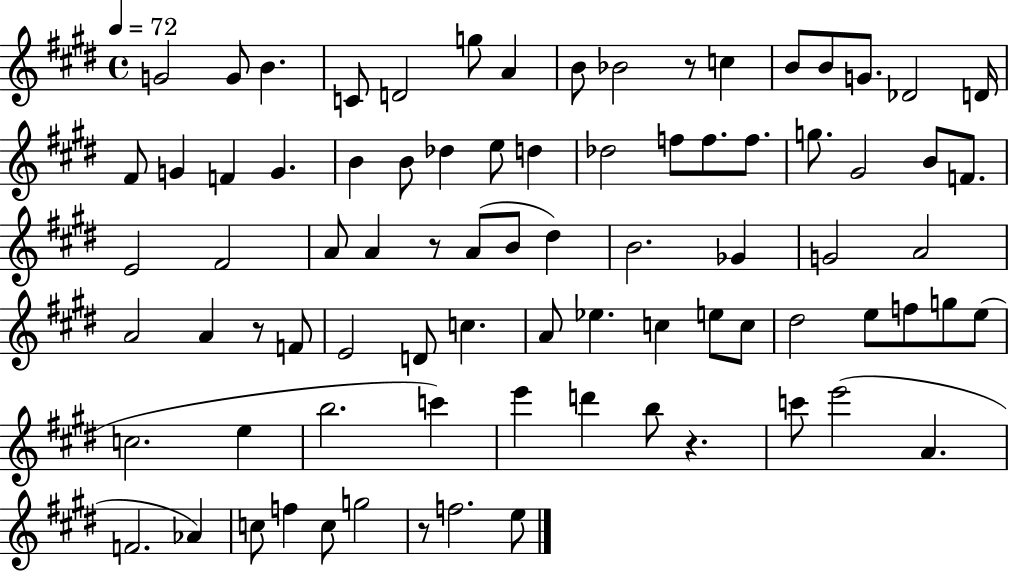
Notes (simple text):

G4/h G4/e B4/q. C4/e D4/h G5/e A4/q B4/e Bb4/h R/e C5/q B4/e B4/e G4/e. Db4/h D4/s F#4/e G4/q F4/q G4/q. B4/q B4/e Db5/q E5/e D5/q Db5/h F5/e F5/e. F5/e. G5/e. G#4/h B4/e F4/e. E4/h F#4/h A4/e A4/q R/e A4/e B4/e D#5/q B4/h. Gb4/q G4/h A4/h A4/h A4/q R/e F4/e E4/h D4/e C5/q. A4/e Eb5/q. C5/q E5/e C5/e D#5/h E5/e F5/e G5/e E5/e C5/h. E5/q B5/h. C6/q E6/q D6/q B5/e R/q. C6/e E6/h A4/q. F4/h. Ab4/q C5/e F5/q C5/e G5/h R/e F5/h. E5/e